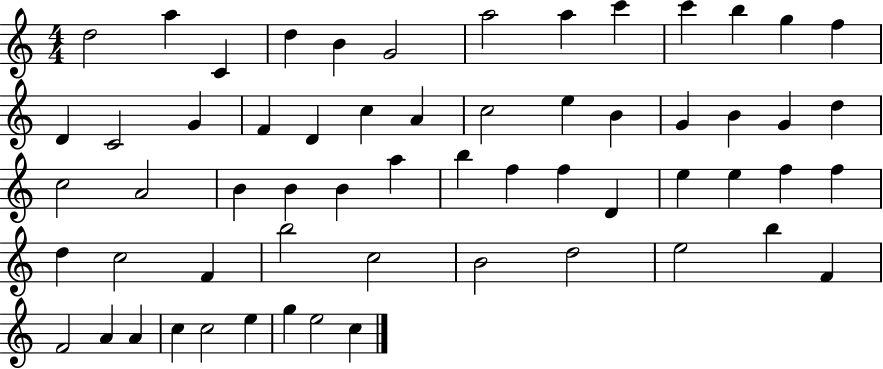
D5/h A5/q C4/q D5/q B4/q G4/h A5/h A5/q C6/q C6/q B5/q G5/q F5/q D4/q C4/h G4/q F4/q D4/q C5/q A4/q C5/h E5/q B4/q G4/q B4/q G4/q D5/q C5/h A4/h B4/q B4/q B4/q A5/q B5/q F5/q F5/q D4/q E5/q E5/q F5/q F5/q D5/q C5/h F4/q B5/h C5/h B4/h D5/h E5/h B5/q F4/q F4/h A4/q A4/q C5/q C5/h E5/q G5/q E5/h C5/q